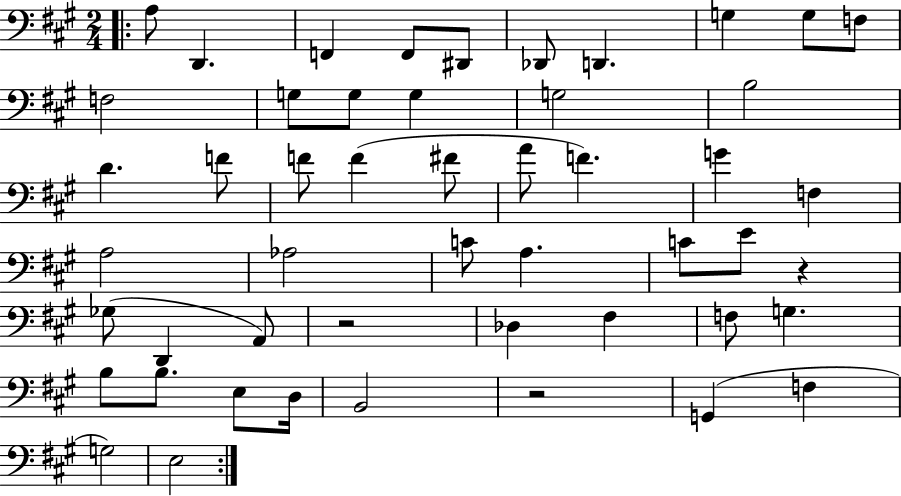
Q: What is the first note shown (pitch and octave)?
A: A3